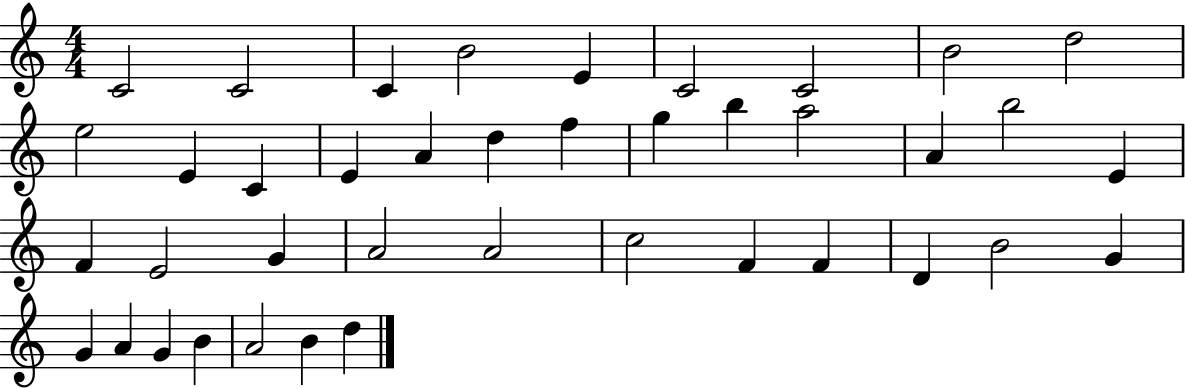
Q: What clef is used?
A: treble